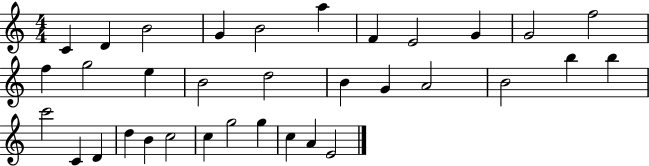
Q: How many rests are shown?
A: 0